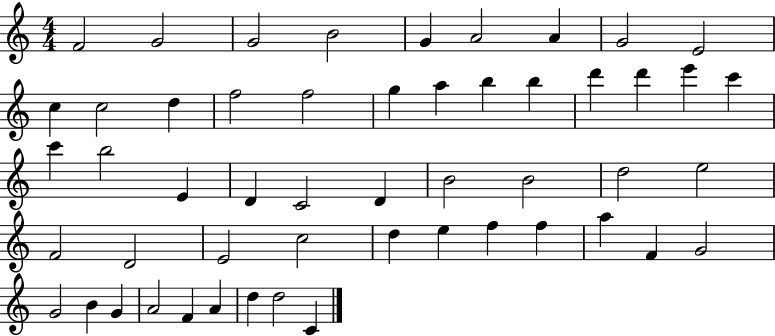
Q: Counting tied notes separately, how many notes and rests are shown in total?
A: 52